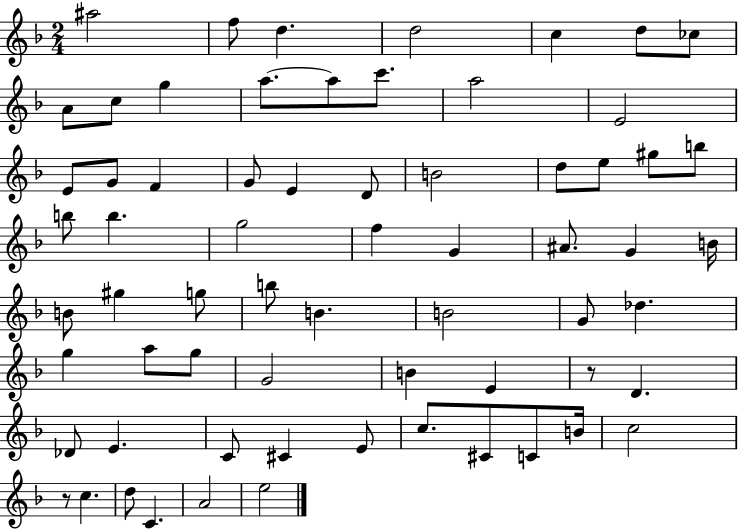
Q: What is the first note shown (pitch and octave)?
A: A#5